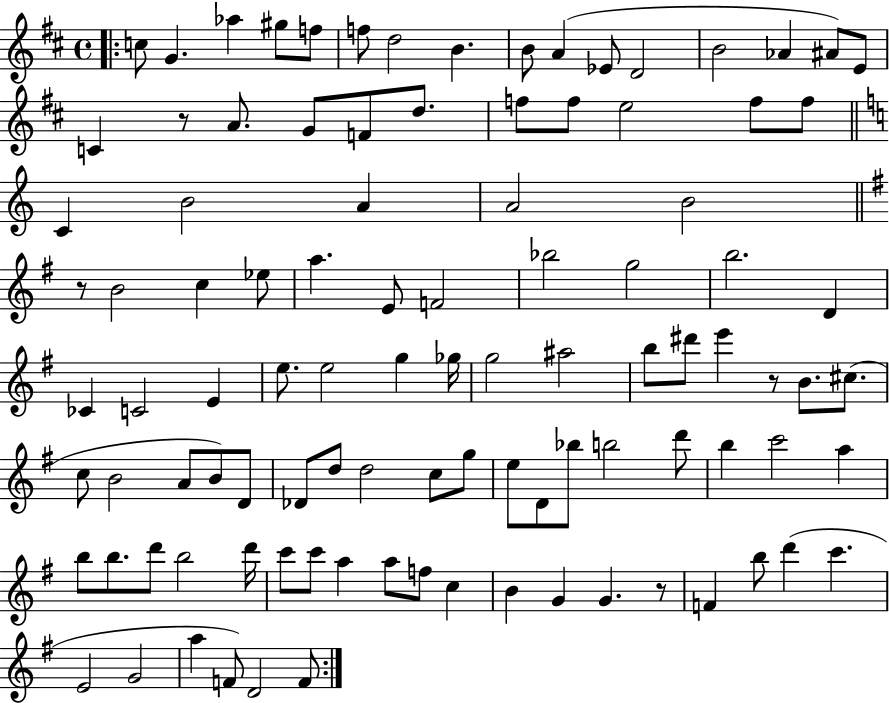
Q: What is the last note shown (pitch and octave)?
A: F4